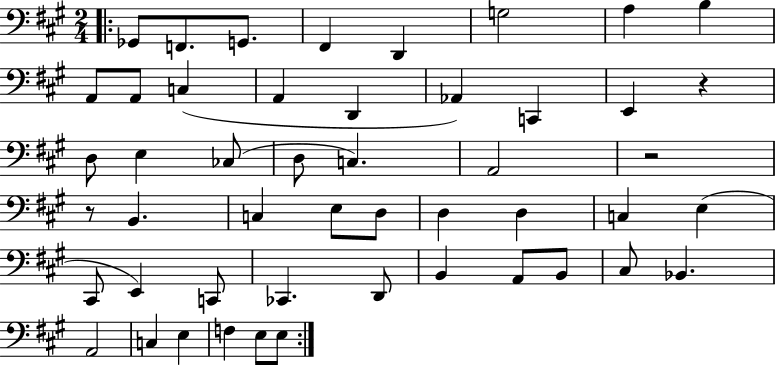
X:1
T:
M:2/4
L:1/8
K:A clef=bass
|: _G,, =F,,3/2 =G,,3/2 | F,,2 D,,2 | =G,4 | A,2 B,2 |
A,, A,, (=C,2 | A,,2 D,,2 | _A,,2) =C,,2 | E,,2 z2 |
D, E,2 (_C, | D, =C,3) | A,,4 | z4 |
z B,,3 | =C,2 E, D, | D,2 D,2 | =C,2 (E,2 |
C,, E,,2) =C,, | _C,,3 D,, | B,,2 A,, B,, | C, _B,,3 |
A,,4 | =C,2 E,2 | =F,2 E, E, :|